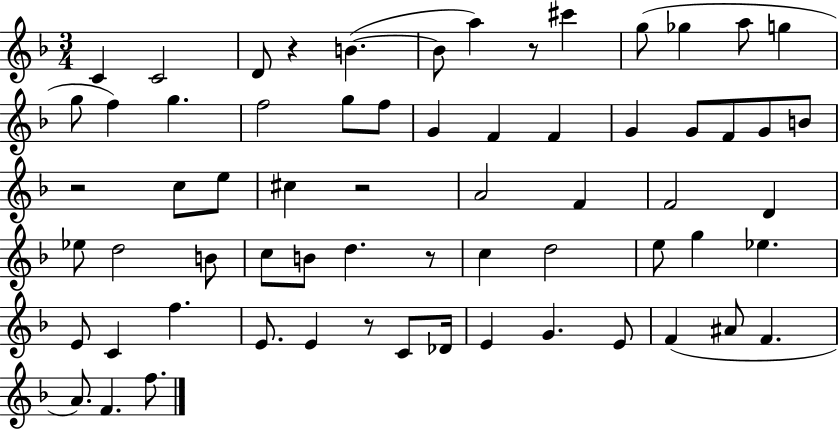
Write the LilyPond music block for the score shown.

{
  \clef treble
  \numericTimeSignature
  \time 3/4
  \key f \major
  c'4 c'2 | d'8 r4 b'4.~( | b'8 a''4) r8 cis'''4 | g''8( ges''4 a''8 g''4 | \break g''8 f''4) g''4. | f''2 g''8 f''8 | g'4 f'4 f'4 | g'4 g'8 f'8 g'8 b'8 | \break r2 c''8 e''8 | cis''4 r2 | a'2 f'4 | f'2 d'4 | \break ees''8 d''2 b'8 | c''8 b'8 d''4. r8 | c''4 d''2 | e''8 g''4 ees''4. | \break e'8 c'4 f''4. | e'8. e'4 r8 c'8 des'16 | e'4 g'4. e'8 | f'4( ais'8 f'4. | \break a'8.) f'4. f''8. | \bar "|."
}